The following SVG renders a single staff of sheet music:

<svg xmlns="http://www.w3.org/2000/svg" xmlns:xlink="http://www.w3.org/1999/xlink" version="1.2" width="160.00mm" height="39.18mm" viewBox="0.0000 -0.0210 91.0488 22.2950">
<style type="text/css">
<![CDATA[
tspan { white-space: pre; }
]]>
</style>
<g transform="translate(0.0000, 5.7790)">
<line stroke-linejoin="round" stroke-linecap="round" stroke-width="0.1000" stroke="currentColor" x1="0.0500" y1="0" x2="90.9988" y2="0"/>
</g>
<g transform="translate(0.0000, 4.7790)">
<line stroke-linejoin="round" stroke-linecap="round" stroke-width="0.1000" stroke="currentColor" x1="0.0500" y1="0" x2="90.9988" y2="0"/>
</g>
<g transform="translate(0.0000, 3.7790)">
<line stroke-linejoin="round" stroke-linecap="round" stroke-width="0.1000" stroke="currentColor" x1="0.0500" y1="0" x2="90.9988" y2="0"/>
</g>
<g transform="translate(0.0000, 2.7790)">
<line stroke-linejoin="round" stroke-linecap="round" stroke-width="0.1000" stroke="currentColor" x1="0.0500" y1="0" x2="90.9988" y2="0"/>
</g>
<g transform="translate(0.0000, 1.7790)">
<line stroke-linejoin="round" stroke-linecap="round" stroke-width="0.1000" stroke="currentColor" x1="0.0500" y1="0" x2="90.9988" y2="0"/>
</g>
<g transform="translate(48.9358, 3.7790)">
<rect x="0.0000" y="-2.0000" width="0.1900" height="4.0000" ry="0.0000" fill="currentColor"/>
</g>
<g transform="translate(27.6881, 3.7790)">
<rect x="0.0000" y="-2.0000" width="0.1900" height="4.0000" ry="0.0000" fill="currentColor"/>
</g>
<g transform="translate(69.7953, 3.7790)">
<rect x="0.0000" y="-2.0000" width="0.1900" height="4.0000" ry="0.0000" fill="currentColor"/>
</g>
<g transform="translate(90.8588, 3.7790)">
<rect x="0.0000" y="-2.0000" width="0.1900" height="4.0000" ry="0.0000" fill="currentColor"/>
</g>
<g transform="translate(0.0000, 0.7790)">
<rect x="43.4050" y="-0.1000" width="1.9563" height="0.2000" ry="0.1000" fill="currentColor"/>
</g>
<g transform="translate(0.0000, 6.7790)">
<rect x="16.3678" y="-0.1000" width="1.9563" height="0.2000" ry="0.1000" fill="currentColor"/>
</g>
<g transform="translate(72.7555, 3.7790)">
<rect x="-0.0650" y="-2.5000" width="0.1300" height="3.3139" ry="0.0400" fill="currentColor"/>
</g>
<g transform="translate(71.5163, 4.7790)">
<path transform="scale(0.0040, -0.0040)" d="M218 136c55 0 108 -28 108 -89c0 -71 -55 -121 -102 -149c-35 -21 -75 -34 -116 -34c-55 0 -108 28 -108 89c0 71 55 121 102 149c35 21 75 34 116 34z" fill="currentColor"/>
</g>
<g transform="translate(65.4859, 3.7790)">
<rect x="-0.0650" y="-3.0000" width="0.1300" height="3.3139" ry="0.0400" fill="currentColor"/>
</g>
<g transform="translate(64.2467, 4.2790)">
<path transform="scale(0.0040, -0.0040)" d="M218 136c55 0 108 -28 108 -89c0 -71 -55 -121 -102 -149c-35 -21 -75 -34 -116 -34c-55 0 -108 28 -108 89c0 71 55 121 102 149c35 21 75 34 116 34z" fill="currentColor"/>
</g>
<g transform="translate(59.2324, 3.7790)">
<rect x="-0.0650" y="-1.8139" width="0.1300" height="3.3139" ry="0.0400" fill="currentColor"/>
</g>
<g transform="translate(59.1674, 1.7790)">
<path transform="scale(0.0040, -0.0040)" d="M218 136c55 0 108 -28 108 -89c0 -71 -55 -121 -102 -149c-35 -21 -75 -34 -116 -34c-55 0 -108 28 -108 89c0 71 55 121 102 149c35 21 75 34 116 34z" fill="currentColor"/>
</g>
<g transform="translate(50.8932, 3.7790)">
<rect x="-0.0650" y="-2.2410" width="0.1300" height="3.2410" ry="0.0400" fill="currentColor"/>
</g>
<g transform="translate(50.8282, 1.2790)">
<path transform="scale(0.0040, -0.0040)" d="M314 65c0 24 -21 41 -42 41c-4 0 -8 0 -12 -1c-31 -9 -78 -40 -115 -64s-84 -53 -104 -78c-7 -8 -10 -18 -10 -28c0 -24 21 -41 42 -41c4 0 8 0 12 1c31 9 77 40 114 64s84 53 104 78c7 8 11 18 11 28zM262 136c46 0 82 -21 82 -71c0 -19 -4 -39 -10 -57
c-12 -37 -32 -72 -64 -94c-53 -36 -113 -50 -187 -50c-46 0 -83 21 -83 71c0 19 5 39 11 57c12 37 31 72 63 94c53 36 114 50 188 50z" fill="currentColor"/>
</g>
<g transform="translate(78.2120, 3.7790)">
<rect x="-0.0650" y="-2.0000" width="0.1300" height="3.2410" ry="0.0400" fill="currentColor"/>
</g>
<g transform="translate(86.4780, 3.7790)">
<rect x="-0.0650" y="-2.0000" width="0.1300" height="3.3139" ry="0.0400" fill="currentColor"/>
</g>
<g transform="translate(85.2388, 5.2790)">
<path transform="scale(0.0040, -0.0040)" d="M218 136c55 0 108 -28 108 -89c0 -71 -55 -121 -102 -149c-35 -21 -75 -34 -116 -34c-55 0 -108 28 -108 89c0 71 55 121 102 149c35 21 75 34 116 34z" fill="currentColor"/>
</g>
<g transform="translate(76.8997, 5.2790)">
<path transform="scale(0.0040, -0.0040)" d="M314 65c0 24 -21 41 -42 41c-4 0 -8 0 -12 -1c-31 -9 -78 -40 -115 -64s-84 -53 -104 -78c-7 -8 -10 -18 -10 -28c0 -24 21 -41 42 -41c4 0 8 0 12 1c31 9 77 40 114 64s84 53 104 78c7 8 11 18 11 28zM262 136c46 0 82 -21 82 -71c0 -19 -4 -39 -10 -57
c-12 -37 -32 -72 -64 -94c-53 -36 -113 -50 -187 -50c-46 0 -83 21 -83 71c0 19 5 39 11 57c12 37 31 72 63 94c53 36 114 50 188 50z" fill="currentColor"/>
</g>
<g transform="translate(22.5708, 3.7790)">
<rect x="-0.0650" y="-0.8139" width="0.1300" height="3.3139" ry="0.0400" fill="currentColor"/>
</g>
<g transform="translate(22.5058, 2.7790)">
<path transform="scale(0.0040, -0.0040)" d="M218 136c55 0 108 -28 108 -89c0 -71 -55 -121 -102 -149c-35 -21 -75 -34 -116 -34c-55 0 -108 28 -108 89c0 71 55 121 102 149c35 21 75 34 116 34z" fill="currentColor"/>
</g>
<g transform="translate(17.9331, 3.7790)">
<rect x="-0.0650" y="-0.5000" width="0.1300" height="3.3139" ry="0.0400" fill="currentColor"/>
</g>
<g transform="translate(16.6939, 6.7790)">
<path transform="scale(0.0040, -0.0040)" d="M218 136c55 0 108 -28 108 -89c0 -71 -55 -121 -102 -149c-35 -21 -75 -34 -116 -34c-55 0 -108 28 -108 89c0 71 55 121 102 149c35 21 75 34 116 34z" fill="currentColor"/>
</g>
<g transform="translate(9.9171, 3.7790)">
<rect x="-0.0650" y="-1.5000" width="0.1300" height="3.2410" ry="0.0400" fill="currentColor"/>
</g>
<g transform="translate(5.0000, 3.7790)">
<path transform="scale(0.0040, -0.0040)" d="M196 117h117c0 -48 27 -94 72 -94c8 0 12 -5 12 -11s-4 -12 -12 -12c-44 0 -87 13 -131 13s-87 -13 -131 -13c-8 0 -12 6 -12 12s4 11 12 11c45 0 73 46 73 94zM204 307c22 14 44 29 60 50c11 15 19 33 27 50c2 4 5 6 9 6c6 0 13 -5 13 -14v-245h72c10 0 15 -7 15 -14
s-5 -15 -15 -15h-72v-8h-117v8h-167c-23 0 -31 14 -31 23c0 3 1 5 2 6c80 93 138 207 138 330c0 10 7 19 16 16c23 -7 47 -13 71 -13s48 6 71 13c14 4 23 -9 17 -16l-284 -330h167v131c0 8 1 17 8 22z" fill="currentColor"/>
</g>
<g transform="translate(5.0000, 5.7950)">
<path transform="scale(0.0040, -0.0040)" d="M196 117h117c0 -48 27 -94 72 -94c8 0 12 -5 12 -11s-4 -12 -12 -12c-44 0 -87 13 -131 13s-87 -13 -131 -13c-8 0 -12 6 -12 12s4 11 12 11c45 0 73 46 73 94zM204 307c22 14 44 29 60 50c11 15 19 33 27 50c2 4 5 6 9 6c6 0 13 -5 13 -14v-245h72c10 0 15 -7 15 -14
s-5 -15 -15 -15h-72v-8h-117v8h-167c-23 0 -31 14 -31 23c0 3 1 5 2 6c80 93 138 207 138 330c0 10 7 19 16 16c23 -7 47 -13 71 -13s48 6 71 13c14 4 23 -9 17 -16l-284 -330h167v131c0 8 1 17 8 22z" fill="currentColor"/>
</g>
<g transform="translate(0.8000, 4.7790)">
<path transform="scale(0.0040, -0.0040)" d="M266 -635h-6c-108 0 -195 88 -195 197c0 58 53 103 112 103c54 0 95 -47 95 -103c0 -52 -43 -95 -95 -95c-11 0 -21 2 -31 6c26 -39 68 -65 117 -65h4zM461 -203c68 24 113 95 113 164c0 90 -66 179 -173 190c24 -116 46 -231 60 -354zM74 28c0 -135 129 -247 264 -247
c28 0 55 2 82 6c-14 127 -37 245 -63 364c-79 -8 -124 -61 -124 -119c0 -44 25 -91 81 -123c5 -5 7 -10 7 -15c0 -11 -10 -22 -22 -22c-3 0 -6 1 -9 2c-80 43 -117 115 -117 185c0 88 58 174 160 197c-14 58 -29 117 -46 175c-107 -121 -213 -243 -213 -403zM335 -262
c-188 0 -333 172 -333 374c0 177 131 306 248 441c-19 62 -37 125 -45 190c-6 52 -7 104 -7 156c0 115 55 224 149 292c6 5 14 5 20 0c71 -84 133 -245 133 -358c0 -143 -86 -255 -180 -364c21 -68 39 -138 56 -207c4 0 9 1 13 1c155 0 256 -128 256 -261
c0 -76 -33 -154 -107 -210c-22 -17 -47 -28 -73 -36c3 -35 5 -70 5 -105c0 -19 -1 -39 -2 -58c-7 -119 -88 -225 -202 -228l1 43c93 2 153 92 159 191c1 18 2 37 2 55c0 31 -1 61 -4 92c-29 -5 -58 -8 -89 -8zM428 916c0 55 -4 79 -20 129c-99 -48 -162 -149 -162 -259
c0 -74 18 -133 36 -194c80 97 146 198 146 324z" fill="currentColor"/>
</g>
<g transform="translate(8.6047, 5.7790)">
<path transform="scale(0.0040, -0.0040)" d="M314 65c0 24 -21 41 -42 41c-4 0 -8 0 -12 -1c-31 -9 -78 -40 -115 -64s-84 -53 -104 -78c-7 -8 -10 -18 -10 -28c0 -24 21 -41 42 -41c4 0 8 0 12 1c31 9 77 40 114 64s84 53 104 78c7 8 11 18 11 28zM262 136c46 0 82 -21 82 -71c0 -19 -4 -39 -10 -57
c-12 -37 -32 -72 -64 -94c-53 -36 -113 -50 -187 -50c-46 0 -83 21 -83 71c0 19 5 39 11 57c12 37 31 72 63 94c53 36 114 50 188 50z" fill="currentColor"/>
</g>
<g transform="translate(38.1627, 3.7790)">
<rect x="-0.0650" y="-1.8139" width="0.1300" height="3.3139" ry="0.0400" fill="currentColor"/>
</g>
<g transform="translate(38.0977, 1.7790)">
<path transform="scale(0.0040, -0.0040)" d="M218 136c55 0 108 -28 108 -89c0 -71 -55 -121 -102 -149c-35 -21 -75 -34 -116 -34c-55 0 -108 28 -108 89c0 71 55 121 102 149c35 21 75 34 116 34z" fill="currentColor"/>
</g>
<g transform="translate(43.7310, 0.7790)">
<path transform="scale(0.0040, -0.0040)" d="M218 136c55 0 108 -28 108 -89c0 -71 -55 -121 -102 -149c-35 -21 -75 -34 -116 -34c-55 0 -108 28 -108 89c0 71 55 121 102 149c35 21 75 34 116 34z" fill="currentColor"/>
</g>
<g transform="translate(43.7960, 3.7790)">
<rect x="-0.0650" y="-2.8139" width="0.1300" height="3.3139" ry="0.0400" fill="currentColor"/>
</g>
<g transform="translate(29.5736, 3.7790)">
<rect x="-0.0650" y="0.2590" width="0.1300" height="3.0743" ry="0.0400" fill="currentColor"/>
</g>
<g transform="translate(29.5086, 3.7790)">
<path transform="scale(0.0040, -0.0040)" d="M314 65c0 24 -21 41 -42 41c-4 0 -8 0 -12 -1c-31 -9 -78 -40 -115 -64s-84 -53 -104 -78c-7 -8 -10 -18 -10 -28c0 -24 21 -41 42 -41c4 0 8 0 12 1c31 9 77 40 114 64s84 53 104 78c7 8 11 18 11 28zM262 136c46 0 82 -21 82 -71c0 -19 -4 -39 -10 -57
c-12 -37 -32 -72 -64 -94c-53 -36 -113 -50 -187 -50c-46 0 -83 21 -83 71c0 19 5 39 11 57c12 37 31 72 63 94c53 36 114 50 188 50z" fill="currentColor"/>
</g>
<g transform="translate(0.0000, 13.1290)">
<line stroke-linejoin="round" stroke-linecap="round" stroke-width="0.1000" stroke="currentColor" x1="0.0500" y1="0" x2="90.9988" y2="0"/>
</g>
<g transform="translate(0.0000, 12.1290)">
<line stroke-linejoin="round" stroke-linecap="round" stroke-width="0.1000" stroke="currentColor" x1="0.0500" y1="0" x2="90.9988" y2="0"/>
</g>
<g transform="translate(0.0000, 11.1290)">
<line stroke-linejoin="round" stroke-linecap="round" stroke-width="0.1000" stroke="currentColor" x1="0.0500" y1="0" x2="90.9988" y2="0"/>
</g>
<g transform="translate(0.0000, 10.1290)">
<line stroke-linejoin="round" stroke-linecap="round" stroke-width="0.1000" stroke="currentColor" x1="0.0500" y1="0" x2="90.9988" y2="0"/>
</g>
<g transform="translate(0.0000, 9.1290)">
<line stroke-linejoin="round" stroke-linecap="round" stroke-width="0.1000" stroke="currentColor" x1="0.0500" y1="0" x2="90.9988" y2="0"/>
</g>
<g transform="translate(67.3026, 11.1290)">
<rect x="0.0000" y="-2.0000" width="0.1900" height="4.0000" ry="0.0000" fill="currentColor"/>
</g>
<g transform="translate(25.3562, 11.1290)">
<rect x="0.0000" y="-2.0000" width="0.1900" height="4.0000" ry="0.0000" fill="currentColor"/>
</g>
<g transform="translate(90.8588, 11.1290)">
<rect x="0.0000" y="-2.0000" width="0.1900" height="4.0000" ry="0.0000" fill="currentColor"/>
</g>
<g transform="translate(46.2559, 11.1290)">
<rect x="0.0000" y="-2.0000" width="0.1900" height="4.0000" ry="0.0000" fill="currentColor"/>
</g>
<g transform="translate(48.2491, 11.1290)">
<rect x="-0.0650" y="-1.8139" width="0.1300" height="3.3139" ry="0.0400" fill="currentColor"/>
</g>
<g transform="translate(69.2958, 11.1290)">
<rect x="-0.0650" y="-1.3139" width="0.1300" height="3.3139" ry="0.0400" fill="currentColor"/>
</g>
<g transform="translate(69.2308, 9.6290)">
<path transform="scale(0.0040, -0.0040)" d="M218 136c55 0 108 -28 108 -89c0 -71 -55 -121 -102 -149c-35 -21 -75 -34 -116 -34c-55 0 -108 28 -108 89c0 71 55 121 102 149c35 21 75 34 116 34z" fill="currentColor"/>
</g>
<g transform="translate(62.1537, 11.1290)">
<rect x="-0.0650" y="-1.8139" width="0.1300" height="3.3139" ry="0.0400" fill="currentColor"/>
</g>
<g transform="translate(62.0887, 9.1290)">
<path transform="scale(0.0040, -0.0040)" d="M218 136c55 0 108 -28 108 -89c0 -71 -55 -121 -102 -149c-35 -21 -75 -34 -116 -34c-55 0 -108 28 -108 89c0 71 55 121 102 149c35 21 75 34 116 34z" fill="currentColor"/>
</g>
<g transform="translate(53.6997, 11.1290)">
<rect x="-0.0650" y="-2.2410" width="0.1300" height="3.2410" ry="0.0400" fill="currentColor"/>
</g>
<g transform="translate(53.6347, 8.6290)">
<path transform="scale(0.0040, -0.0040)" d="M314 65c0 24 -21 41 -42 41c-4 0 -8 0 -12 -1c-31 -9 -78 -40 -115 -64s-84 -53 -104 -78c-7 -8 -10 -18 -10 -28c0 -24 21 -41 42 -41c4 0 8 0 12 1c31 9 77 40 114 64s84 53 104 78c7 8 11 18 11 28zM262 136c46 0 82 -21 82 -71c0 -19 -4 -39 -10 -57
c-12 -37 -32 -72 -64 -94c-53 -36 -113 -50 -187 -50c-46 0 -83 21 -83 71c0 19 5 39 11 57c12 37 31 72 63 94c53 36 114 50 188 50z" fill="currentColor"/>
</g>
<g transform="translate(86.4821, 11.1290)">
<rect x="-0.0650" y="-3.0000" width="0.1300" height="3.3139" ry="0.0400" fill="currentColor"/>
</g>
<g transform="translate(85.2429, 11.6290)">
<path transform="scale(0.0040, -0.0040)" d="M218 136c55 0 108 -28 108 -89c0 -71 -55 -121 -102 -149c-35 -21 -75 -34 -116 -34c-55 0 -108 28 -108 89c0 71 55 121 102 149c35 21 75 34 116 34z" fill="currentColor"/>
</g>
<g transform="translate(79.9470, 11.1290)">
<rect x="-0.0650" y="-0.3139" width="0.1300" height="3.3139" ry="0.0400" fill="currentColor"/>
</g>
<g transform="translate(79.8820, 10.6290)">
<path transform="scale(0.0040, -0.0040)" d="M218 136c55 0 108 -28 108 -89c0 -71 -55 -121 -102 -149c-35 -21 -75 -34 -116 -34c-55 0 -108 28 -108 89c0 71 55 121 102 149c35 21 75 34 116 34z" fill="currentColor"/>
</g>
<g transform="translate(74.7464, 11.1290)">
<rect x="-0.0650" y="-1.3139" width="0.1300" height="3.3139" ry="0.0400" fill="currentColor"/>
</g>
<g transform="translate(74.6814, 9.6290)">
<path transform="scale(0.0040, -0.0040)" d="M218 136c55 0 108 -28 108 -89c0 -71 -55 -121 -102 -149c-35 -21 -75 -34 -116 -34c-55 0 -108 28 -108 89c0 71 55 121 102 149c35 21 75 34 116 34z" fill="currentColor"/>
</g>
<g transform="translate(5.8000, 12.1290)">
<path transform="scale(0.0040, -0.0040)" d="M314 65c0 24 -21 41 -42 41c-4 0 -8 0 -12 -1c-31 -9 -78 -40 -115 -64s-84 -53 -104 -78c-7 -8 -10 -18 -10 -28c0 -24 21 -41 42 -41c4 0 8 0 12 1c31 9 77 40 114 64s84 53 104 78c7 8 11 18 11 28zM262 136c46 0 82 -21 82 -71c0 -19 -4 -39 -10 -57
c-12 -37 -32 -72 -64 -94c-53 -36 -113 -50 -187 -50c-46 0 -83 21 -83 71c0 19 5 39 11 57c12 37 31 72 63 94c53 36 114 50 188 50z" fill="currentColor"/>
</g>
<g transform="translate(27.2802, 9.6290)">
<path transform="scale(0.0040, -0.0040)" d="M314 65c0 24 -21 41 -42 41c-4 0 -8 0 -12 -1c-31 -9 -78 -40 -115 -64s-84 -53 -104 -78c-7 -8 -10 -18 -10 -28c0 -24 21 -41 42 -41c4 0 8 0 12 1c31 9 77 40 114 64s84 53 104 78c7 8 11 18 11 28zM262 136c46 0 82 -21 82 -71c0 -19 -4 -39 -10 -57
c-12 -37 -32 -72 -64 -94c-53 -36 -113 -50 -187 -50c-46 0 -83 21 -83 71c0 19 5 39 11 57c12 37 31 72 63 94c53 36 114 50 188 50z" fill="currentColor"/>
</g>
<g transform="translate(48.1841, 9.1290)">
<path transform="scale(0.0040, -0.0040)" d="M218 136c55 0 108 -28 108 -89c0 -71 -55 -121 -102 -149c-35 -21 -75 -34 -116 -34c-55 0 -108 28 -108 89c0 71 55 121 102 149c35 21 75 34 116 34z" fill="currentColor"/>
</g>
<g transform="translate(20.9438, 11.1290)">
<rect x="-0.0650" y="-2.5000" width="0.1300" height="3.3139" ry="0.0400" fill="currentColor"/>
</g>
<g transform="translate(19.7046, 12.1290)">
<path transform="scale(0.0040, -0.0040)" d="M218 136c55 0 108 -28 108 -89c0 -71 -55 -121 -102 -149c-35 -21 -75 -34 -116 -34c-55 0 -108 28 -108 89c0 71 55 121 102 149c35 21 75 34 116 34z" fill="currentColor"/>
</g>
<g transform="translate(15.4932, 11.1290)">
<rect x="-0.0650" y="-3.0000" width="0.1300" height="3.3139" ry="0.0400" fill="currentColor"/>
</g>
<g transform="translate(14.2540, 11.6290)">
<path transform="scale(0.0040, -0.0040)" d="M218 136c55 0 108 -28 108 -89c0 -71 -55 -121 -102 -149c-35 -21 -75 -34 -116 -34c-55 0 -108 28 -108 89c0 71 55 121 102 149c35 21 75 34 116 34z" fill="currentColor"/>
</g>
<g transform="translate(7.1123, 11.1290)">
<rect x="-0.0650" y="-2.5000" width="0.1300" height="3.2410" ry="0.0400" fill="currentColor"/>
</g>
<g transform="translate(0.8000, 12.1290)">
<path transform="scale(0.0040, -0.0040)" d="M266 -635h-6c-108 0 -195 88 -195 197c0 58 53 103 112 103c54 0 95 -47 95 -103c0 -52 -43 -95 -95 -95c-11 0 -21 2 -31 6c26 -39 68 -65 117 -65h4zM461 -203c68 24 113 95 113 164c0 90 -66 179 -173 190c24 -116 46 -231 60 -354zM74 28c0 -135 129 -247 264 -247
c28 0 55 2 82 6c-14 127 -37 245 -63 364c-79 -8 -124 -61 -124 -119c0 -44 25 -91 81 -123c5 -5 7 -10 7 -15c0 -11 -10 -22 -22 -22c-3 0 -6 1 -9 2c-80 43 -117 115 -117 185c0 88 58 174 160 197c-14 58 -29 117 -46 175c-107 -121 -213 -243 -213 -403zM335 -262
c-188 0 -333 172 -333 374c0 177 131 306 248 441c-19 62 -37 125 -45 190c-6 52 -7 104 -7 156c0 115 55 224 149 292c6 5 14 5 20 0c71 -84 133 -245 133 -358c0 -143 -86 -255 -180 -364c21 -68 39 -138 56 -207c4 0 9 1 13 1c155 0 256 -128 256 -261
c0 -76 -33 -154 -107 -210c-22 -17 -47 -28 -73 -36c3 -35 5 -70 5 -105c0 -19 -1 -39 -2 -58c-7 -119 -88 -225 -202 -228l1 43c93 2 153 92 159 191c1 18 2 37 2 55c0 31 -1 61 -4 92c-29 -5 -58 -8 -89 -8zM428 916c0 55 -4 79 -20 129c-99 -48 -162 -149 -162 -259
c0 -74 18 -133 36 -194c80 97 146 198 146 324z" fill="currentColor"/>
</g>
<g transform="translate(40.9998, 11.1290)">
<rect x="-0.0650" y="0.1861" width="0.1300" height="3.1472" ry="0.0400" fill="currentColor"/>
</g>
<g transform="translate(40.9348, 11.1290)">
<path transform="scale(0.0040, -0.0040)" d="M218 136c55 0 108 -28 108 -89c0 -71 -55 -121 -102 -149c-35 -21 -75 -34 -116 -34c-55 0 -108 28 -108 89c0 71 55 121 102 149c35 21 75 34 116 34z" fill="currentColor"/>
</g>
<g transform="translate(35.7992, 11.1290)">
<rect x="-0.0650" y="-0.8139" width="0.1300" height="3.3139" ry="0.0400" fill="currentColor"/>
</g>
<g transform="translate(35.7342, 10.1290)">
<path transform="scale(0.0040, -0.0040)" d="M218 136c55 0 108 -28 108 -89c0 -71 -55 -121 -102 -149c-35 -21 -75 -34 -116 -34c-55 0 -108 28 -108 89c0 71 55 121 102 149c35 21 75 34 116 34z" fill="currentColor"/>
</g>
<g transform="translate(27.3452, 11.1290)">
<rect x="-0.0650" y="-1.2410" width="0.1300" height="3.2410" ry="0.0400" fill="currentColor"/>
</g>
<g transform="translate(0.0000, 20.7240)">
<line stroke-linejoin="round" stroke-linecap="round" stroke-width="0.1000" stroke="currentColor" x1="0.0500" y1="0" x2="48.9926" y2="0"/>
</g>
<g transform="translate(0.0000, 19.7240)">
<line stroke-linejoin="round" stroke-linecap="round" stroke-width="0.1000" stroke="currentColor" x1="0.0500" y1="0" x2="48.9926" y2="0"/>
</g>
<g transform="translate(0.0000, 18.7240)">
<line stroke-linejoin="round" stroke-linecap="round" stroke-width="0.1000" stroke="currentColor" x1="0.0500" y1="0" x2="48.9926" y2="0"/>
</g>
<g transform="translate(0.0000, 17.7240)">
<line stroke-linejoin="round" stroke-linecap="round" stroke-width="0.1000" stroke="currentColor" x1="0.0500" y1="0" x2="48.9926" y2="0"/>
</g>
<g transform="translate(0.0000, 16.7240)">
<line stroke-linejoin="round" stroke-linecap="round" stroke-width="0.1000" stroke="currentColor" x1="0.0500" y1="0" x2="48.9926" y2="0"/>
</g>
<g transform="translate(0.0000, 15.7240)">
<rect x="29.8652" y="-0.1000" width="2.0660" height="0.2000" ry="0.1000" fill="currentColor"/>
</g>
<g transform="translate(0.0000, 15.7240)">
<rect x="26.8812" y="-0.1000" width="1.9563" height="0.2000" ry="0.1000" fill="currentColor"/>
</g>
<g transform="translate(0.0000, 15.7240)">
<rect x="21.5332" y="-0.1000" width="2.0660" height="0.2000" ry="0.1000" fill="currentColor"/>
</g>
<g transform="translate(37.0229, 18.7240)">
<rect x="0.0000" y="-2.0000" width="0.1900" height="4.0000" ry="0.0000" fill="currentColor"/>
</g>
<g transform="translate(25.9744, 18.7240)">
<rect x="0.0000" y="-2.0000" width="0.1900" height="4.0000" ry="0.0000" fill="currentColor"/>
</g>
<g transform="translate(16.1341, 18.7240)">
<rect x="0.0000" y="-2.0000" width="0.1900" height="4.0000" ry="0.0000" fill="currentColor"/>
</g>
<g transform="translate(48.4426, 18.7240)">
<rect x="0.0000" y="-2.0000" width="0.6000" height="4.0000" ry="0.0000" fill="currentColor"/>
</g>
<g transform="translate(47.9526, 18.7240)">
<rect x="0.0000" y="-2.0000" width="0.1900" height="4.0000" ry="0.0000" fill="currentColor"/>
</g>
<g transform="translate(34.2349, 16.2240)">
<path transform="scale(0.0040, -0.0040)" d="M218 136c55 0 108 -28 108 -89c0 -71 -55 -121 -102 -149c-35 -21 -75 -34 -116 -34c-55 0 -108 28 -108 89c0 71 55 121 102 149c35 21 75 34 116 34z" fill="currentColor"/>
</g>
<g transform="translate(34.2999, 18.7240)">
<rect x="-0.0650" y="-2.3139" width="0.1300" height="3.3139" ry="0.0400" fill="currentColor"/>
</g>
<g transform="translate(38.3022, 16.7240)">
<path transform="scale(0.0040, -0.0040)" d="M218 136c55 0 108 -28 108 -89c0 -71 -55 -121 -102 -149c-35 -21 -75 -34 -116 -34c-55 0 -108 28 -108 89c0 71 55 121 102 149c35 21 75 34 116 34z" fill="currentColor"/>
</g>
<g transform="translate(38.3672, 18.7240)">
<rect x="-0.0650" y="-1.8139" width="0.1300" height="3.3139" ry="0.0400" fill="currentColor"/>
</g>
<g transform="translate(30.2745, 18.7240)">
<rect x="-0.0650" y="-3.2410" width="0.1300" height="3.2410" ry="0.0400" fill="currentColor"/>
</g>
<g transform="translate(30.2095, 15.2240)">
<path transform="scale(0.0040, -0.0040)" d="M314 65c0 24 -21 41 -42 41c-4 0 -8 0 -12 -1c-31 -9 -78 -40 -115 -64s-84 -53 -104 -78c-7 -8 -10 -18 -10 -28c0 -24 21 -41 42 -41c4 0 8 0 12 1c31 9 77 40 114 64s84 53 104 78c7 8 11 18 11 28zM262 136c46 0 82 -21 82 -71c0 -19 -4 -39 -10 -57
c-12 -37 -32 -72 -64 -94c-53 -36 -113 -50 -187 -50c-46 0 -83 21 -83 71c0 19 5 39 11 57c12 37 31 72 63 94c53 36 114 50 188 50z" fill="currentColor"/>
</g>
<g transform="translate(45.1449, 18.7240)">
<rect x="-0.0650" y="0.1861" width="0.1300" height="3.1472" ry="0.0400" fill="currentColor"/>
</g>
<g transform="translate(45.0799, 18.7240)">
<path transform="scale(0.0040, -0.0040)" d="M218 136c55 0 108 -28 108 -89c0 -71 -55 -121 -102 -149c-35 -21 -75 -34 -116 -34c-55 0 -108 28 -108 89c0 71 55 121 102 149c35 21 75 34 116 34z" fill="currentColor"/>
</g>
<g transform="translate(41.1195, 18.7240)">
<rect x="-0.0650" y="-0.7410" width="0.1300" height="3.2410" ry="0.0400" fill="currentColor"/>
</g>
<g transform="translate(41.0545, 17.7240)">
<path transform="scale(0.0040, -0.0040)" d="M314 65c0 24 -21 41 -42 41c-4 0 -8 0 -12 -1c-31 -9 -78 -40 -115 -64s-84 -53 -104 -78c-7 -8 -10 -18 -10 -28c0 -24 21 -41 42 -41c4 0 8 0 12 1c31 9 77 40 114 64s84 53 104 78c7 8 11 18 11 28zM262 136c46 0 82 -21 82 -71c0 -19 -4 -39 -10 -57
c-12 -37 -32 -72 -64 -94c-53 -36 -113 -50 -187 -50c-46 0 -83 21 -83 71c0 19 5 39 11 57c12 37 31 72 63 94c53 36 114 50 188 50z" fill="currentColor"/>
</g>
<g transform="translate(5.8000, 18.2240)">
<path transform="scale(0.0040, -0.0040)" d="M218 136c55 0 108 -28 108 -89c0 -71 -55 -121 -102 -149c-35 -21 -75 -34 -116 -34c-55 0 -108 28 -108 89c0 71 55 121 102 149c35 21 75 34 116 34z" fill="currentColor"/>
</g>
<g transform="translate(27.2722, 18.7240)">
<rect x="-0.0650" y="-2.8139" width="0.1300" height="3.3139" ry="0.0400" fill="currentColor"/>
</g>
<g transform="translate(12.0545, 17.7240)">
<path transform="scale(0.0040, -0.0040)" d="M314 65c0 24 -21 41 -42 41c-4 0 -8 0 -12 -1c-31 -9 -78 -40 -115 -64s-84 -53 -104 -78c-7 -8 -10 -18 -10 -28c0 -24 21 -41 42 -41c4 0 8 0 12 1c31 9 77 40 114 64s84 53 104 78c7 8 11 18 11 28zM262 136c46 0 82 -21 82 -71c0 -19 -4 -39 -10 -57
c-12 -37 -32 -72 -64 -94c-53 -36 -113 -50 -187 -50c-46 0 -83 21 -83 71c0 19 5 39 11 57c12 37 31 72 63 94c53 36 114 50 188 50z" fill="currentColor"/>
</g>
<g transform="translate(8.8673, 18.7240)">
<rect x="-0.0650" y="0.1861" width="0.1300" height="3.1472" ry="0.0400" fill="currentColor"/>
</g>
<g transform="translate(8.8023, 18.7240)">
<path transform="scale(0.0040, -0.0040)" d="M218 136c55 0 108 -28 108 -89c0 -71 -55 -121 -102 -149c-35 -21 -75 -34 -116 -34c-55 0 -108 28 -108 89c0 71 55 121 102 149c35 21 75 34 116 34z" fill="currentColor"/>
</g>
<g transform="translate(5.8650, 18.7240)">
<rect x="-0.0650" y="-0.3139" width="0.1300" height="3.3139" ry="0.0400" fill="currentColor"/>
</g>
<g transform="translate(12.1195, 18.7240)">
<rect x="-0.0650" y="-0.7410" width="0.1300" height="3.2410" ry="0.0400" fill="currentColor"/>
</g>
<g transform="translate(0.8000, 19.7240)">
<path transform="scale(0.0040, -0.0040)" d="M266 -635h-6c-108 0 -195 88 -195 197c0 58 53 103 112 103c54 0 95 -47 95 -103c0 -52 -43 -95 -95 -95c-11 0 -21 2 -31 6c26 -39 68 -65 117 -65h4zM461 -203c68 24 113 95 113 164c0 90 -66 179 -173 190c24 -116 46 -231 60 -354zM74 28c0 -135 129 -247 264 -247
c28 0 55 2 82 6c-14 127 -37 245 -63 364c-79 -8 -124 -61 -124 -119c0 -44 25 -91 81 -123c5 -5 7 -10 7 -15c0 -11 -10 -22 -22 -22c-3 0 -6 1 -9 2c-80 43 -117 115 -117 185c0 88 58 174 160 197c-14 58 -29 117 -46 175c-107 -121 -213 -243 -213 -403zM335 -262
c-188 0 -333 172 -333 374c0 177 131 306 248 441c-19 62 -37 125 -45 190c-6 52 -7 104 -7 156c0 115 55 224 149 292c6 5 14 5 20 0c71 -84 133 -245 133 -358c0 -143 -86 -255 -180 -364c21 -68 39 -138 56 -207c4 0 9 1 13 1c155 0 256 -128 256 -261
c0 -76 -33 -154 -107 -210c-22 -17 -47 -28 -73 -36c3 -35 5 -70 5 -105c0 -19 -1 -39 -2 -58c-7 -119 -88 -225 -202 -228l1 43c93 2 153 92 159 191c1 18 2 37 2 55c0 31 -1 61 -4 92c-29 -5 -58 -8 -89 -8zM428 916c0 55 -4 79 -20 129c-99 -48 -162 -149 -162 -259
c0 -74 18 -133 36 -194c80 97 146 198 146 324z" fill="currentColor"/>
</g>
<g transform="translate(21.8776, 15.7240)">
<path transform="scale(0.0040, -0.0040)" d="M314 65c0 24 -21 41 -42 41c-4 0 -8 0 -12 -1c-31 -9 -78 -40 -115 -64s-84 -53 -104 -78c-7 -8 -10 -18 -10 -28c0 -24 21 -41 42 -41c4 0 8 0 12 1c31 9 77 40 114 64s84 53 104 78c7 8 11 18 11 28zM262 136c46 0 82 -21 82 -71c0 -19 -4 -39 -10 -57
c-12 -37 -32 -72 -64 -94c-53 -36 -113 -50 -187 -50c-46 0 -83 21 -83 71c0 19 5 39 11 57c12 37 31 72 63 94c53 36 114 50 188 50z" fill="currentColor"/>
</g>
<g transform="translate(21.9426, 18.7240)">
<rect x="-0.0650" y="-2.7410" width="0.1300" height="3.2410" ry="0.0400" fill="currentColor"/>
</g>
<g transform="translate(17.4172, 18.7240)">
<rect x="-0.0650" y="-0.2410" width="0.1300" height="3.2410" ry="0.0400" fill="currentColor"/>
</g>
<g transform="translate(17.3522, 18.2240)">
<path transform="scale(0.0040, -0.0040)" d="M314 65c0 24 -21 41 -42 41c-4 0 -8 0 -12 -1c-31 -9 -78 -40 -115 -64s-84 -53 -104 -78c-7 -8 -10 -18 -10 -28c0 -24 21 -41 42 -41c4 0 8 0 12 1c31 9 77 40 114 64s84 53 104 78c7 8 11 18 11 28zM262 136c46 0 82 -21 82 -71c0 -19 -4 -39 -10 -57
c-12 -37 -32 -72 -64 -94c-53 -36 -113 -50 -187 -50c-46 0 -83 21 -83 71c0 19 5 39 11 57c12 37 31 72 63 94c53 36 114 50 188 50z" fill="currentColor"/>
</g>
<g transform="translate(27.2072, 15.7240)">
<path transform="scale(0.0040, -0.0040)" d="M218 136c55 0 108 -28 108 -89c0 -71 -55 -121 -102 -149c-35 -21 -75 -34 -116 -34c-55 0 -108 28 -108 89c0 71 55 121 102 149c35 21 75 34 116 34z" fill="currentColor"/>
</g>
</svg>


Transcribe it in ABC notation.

X:1
T:
M:4/4
L:1/8
K:C
E4 C2 d2 | B4 f2 a2 | g4 f2 A2 | G2 F4 F2 |
G4 A2 G2 | e4 d2 B2 | f2 g4 f2 | e2 e2 c2 A2 |
c2 B2 d4 | c4 a4 | a2 b4 g2 | f2 d4 B2 |]